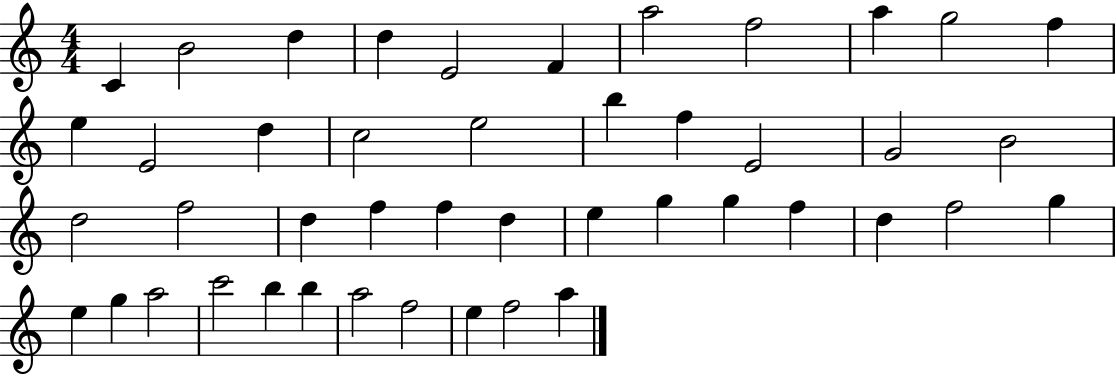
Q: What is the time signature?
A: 4/4